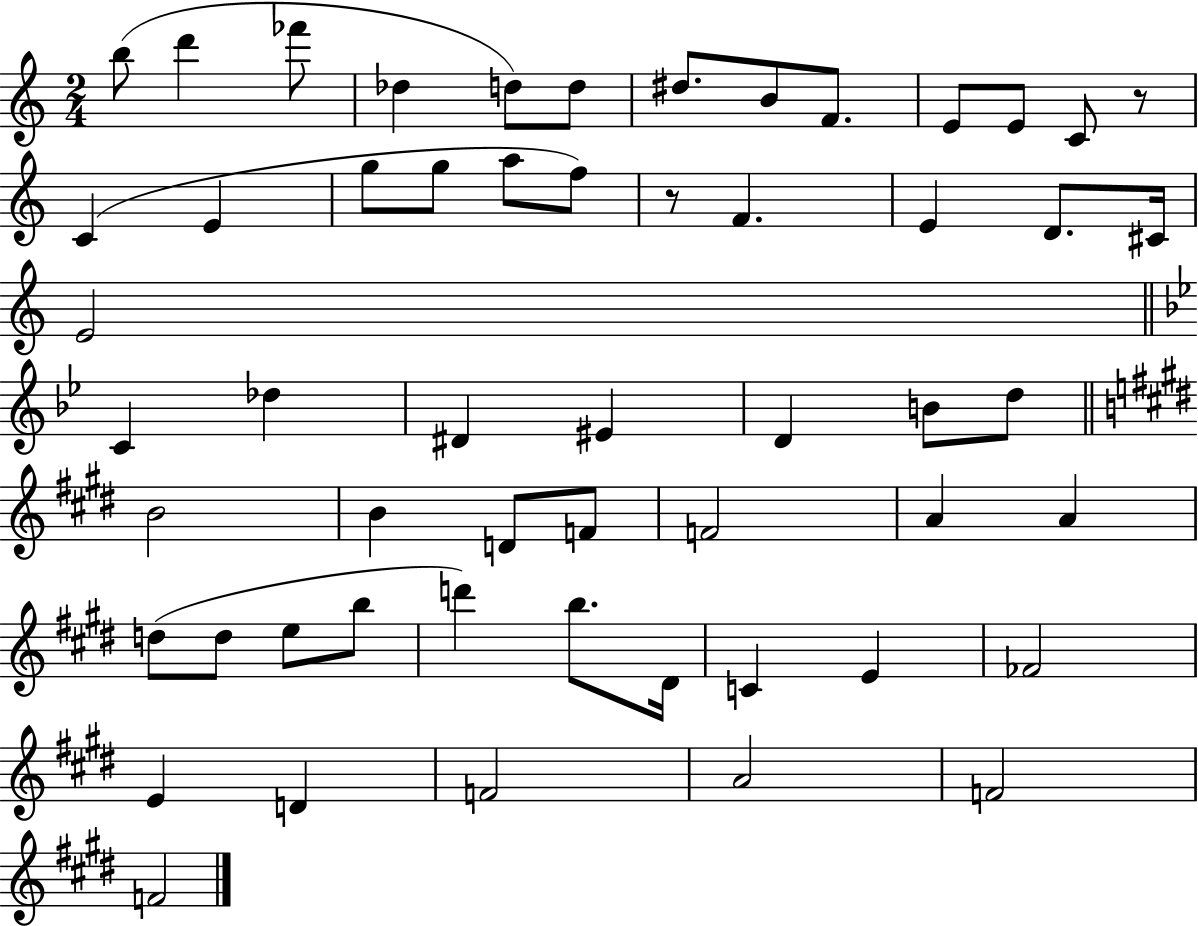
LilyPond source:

{
  \clef treble
  \numericTimeSignature
  \time 2/4
  \key c \major
  b''8( d'''4 fes'''8 | des''4 d''8) d''8 | dis''8. b'8 f'8. | e'8 e'8 c'8 r8 | \break c'4( e'4 | g''8 g''8 a''8 f''8) | r8 f'4. | e'4 d'8. cis'16 | \break e'2 | \bar "||" \break \key bes \major c'4 des''4 | dis'4 eis'4 | d'4 b'8 d''8 | \bar "||" \break \key e \major b'2 | b'4 d'8 f'8 | f'2 | a'4 a'4 | \break d''8( d''8 e''8 b''8 | d'''4) b''8. dis'16 | c'4 e'4 | fes'2 | \break e'4 d'4 | f'2 | a'2 | f'2 | \break f'2 | \bar "|."
}